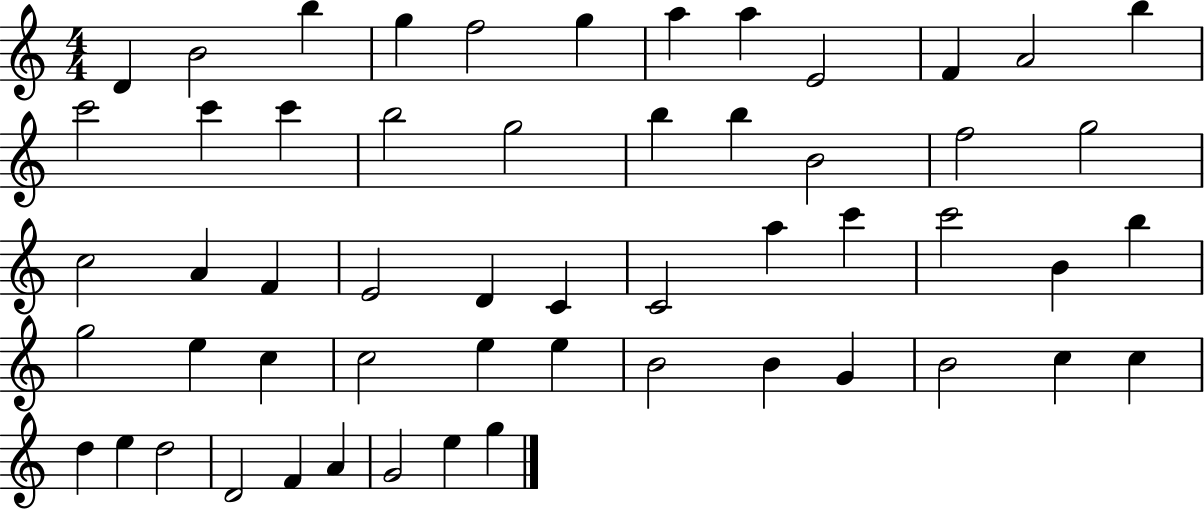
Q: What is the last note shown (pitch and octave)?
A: G5